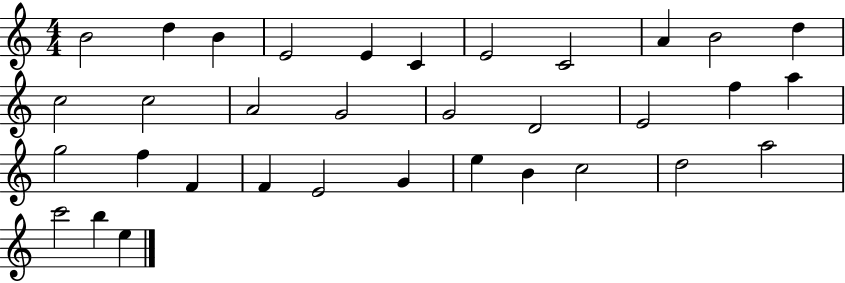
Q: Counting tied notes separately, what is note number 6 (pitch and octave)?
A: C4